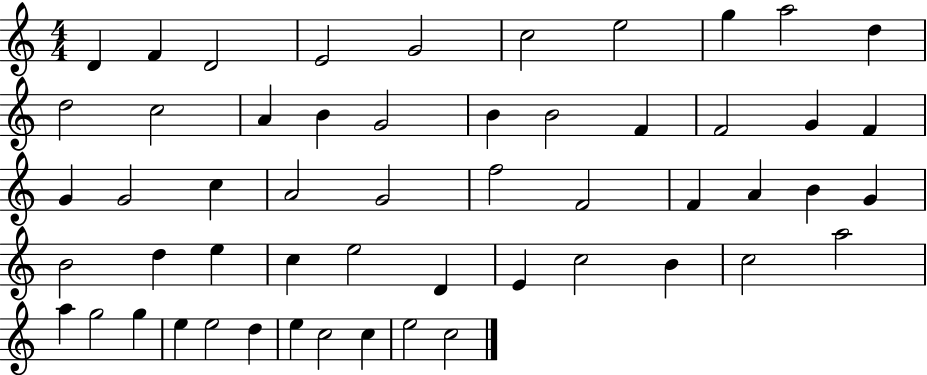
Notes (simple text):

D4/q F4/q D4/h E4/h G4/h C5/h E5/h G5/q A5/h D5/q D5/h C5/h A4/q B4/q G4/h B4/q B4/h F4/q F4/h G4/q F4/q G4/q G4/h C5/q A4/h G4/h F5/h F4/h F4/q A4/q B4/q G4/q B4/h D5/q E5/q C5/q E5/h D4/q E4/q C5/h B4/q C5/h A5/h A5/q G5/h G5/q E5/q E5/h D5/q E5/q C5/h C5/q E5/h C5/h